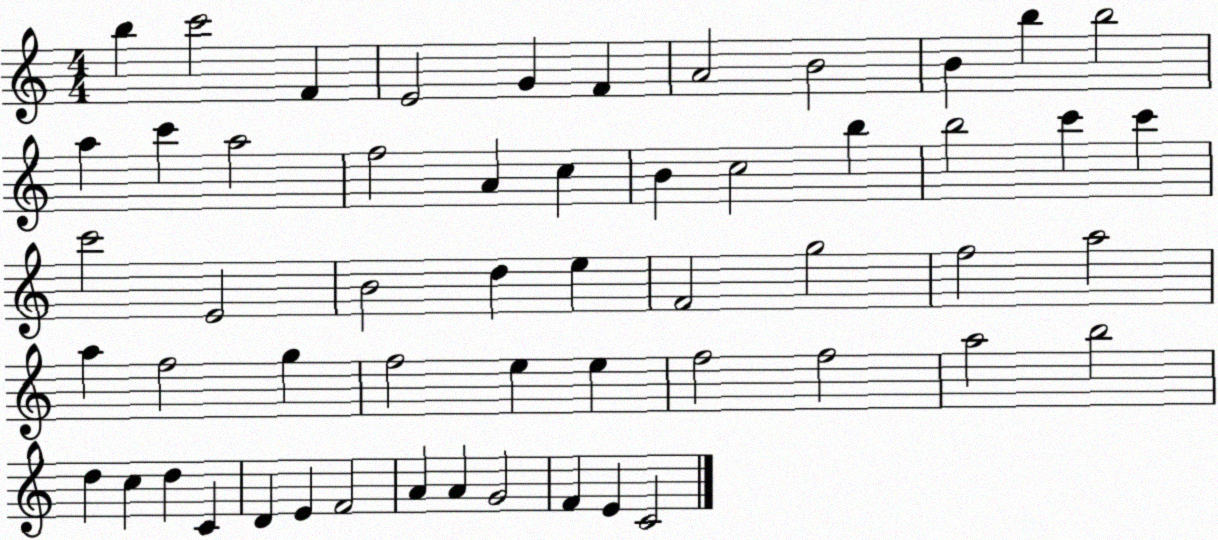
X:1
T:
M:4/4
L:1/8
K:C
b2 c'4 F2 | E4 G2 F2 | A4 B4 | B2 b2 b4 |
a2 c'2 a4 | f4 A2 c2 | B2 c4 b2 | b4 c'2 c'2 |
c'4 E4 | B4 d2 e2 | F4 g4 | f4 a4 |
a2 f4 g2 | f4 e2 e2 | f4 f4 | a4 b4 |
d2 c2 d2 C2 | D2 E2 F4 | A2 A2 G4 | F2 E2 C4 |]